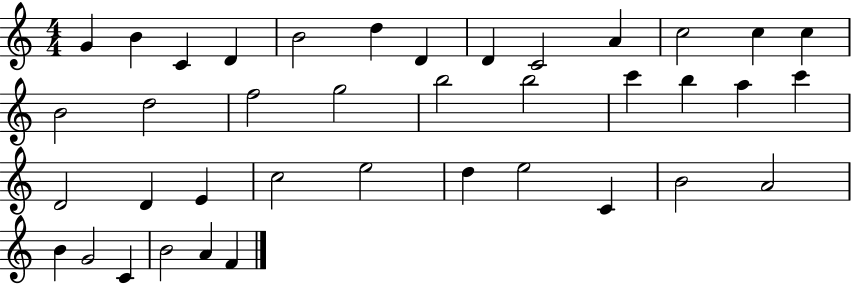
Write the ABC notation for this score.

X:1
T:
M:4/4
L:1/8
K:C
G2 B2 C2 D2 | B4 d2 D2 | D2 C4 A2 | c4 c2 c2 |
B4 d4 | f4 g4 | b4 b4 | c'2 b2 a2 c'2 |
D4 D2 E2 | c4 e4 | d2 e4 C2 | B4 A4 |
B2 G4 C2 | B4 A2 F2 |]